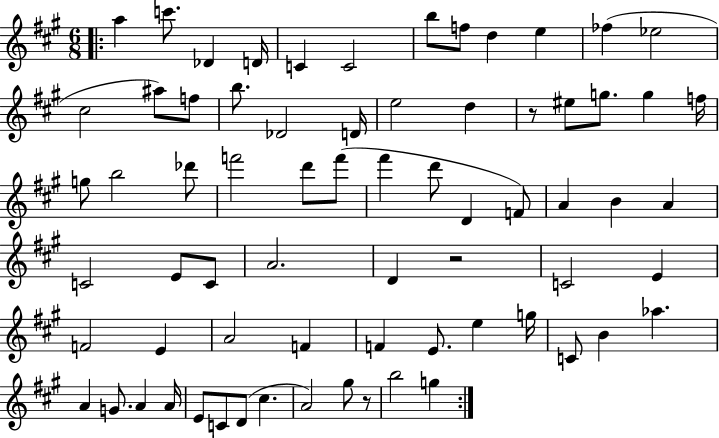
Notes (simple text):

A5/q C6/e. Db4/q D4/s C4/q C4/h B5/e F5/e D5/q E5/q Fb5/q Eb5/h C#5/h A#5/e F5/e B5/e. Db4/h D4/s E5/h D5/q R/e E#5/e G5/e. G5/q F5/s G5/e B5/h Db6/e F6/h D6/e F6/e F#6/q D6/e D4/q F4/e A4/q B4/q A4/q C4/h E4/e C4/e A4/h. D4/q R/h C4/h E4/q F4/h E4/q A4/h F4/q F4/q E4/e. E5/q G5/s C4/e B4/q Ab5/q. A4/q G4/e. A4/q A4/s E4/e C4/e D4/e C#5/q. A4/h G#5/e R/e B5/h G5/q